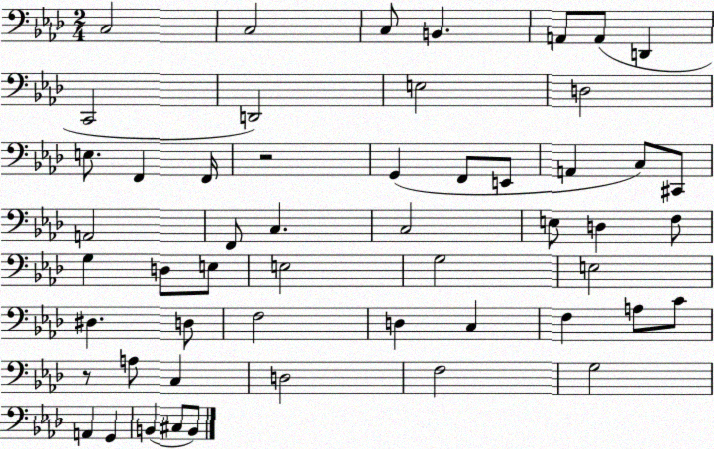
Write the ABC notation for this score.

X:1
T:
M:2/4
L:1/8
K:Ab clef=bass
C,4 | C,4 | C, =B,,3 | =A,, (=A,, =D,,2 |
C,,4 | =D,,4) | =E,4 | =D,4 |
=E,3/2 F,,2 F,,/2 | z4 | (G,,2 F,, =E,, | =A,,2 C,) ^C,, |
=A,,4 | F,, C,3 | C,4 | =E, =D,2 F, |
G,2 =D, =E, | =E,4 | G,4 | =E,4 |
^D,3 =D, | F,4 | =D,2 C,2 | F,2 =A, C |
z =A, C,2 | =D,4 | F,4 | G,4 |
=A,,2 G,,2 | (=B,,2 ^C, =B,,) |]